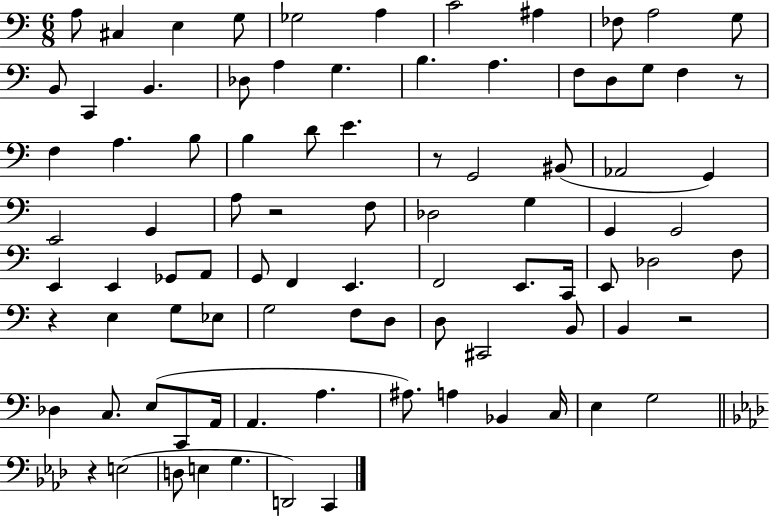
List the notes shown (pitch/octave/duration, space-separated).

A3/e C#3/q E3/q G3/e Gb3/h A3/q C4/h A#3/q Fb3/e A3/h G3/e B2/e C2/q B2/q. Db3/e A3/q G3/q. B3/q. A3/q. F3/e D3/e G3/e F3/q R/e F3/q A3/q. B3/e B3/q D4/e E4/q. R/e G2/h B#2/e Ab2/h G2/q E2/h G2/q A3/e R/h F3/e Db3/h G3/q G2/q G2/h E2/q E2/q Gb2/e A2/e G2/e F2/q E2/q. F2/h E2/e. C2/s E2/e Db3/h F3/e R/q E3/q G3/e Eb3/e G3/h F3/e D3/e D3/e C#2/h B2/e B2/q R/h Db3/q C3/e. E3/e C2/e A2/s A2/q. A3/q. A#3/e. A3/q Bb2/q C3/s E3/q G3/h R/q E3/h D3/e E3/q G3/q. D2/h C2/q